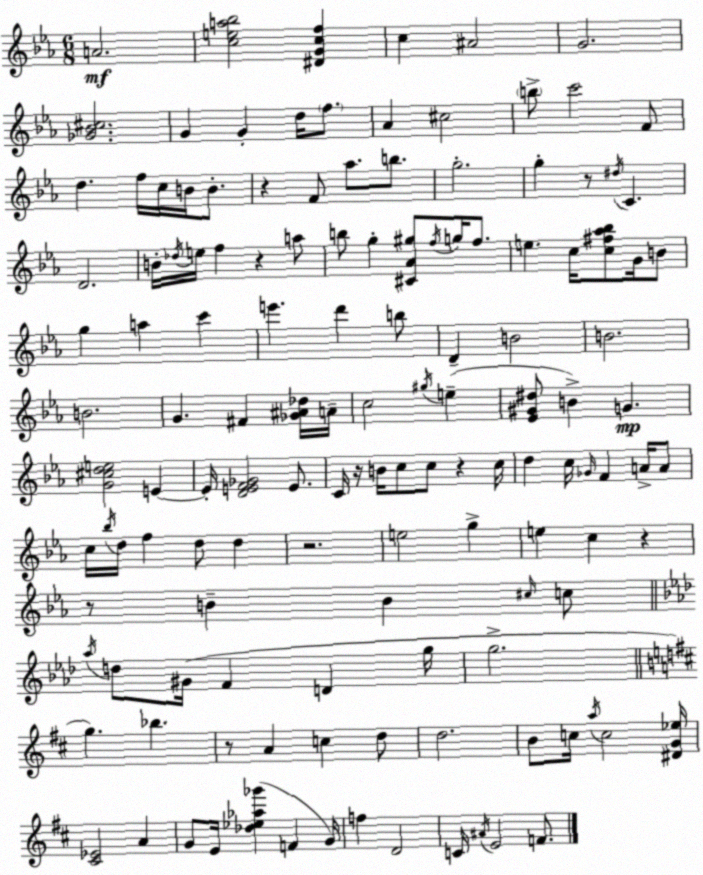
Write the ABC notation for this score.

X:1
T:
M:6/8
L:1/8
K:Cm
!mf!=A6 | [c=e=ab]4 [^DGcf]2 | c2 ^A4 | G6 |
[_GB^c]6 | G2 .G2 d/2 f3/2 | A2 ^c4 | !accent!=b c'4 F |
d3 f/2 c/2 =B/2 .=B3/2 | z2 F a3/2 =b3/2 | .g6 | .g2 z {/^d/2} C3 |
D6 | .=B/2 {/_d/2} =e/2 f2 z2 =a | =b .g2 [^CA^g] {/f/2} =g/2 f3/2 | =e3 c/2 [c^fab] G/2 =B |
g2 =a2 c'2 | =e'3 d'2 =b | !tenuto!D2 =B4 | =B6 |
=B6 | G3 ^F2 [_G^A_d]/2 !tenuto!=A/2 | c4 {/^g/2} (!tenuto!=e2 | [E^G^d] !accent!=B2) !mp!=G3 |
[G^cd=e]4 =E2- | .=E/2 [D=EF_G]4 =E3/2 | C/2 z/2 =B/2 c c z2 c/2 | d2 c/2 {_G/2} F2 !accent!=A/2 =A |
c/2 {/b/2} d/2 f2 d d2 | z6 | =e4 !accent!g2 | =e2 c2 z2 |
z !tenuto!=B2 =B2 {^c/2} =c ||
K:Ab
{/a/2} =d (^G/2 F2 =D2 =g/2 | !accent!g6 ||
K:Bm
g3) _b3 | z A2 =c2 d | d6 | B =c/2 {/a/2} =c4 [^DG_e]/2 |
[C_E]4 A2 | G E/2 ([_d_e_a_g']2 =F2 =G/2) | =f2 D4 | =C/2 {/^A/2} E4 =F3/2 |]